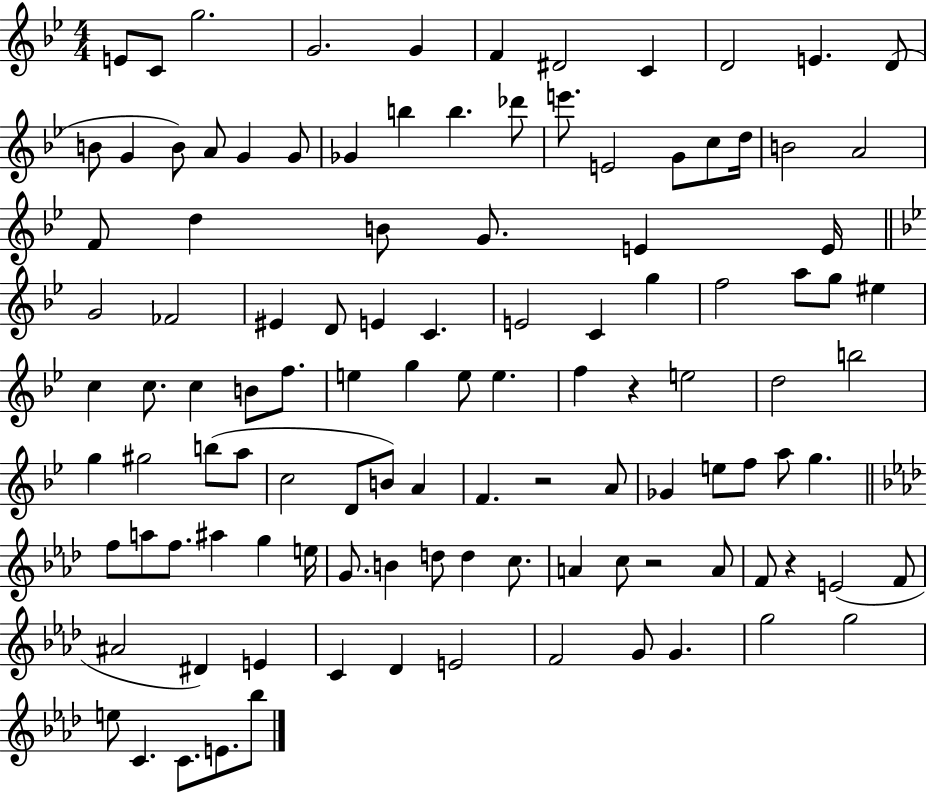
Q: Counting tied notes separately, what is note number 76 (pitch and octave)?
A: F5